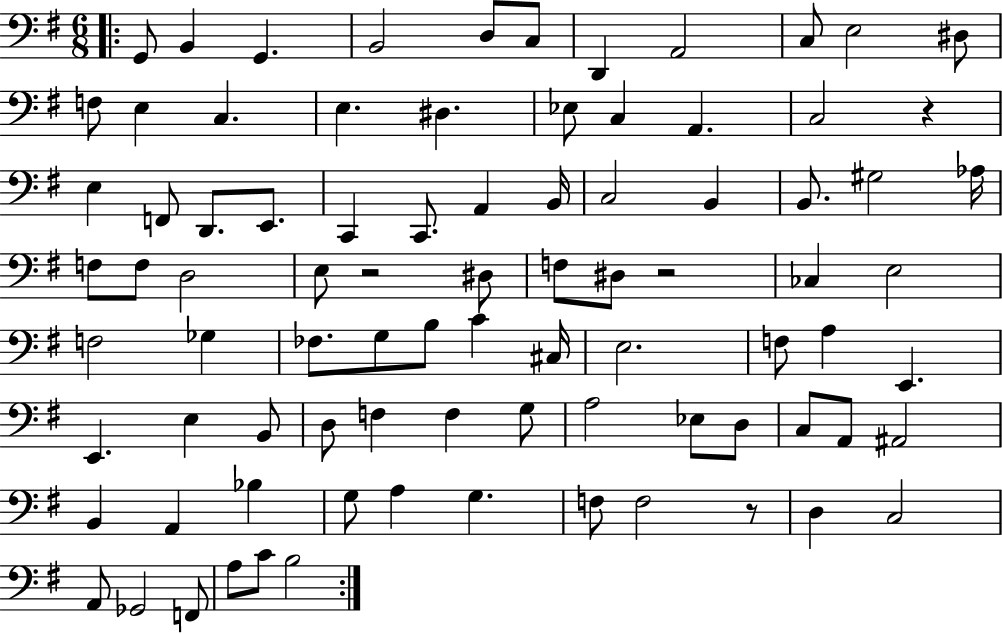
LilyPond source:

{
  \clef bass
  \numericTimeSignature
  \time 6/8
  \key g \major
  \repeat volta 2 { \bar ".|:" g,8 b,4 g,4. | b,2 d8 c8 | d,4 a,2 | c8 e2 dis8 | \break f8 e4 c4. | e4. dis4. | ees8 c4 a,4. | c2 r4 | \break e4 f,8 d,8. e,8. | c,4 c,8. a,4 b,16 | c2 b,4 | b,8. gis2 aes16 | \break f8 f8 d2 | e8 r2 dis8 | f8 dis8 r2 | ces4 e2 | \break f2 ges4 | fes8. g8 b8 c'4 cis16 | e2. | f8 a4 e,4. | \break e,4. e4 b,8 | d8 f4 f4 g8 | a2 ees8 d8 | c8 a,8 ais,2 | \break b,4 a,4 bes4 | g8 a4 g4. | f8 f2 r8 | d4 c2 | \break a,8 ges,2 f,8 | a8 c'8 b2 | }
}